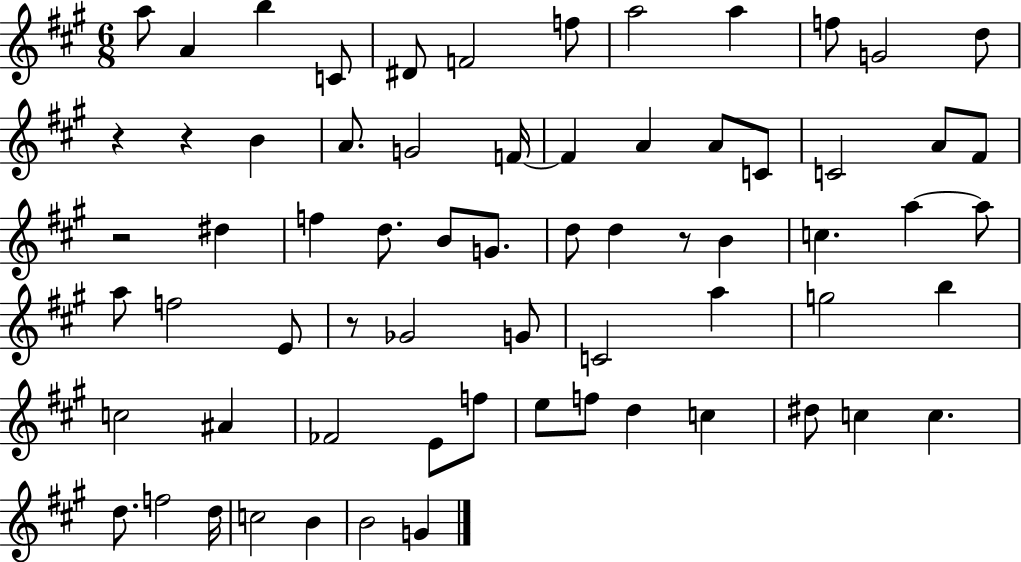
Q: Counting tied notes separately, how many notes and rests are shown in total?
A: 67